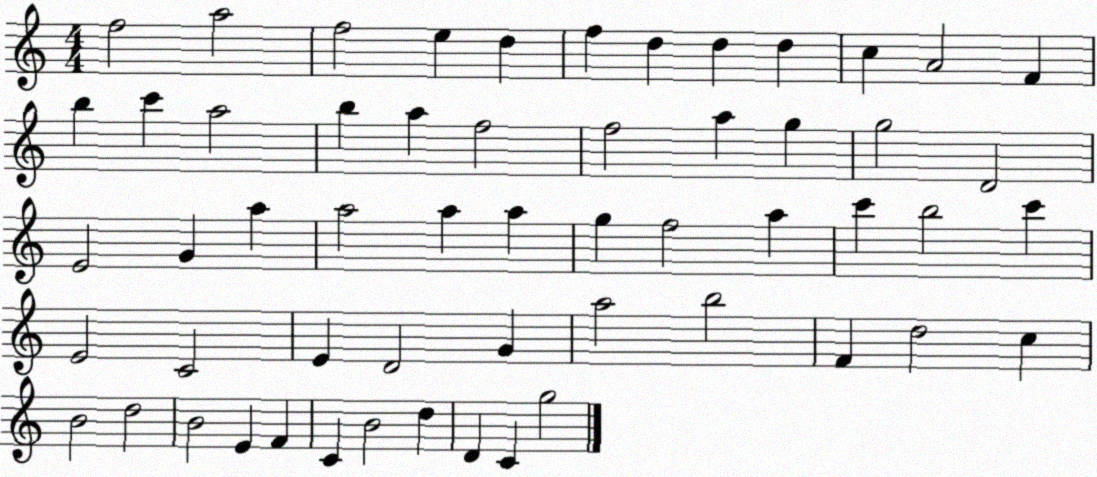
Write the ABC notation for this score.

X:1
T:
M:4/4
L:1/8
K:C
f4 a4 | f4 e2 d2 | f2 d2 d2 d2 | c2 A4 F2 |
b2 c'2 a4 | b2 a2 f4 | f4 a2 g2 | g4 D4 |
E4 G2 a2 | a4 a2 a2 | g2 f4 a2 | c'2 b4 c'2 |
E4 C4 | E2 D4 G2 | a4 b4 | F2 d4 c2 |
B4 d4 | B4 E2 F2 | C2 B4 d2 | D2 C2 g4 |]